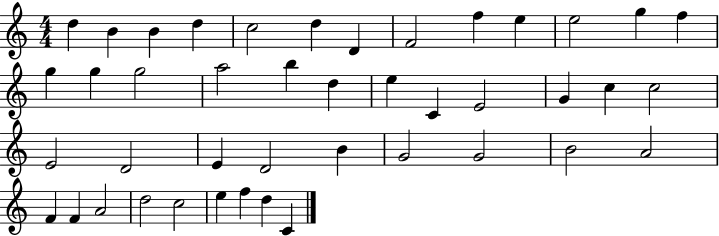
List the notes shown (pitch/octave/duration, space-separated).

D5/q B4/q B4/q D5/q C5/h D5/q D4/q F4/h F5/q E5/q E5/h G5/q F5/q G5/q G5/q G5/h A5/h B5/q D5/q E5/q C4/q E4/h G4/q C5/q C5/h E4/h D4/h E4/q D4/h B4/q G4/h G4/h B4/h A4/h F4/q F4/q A4/h D5/h C5/h E5/q F5/q D5/q C4/q